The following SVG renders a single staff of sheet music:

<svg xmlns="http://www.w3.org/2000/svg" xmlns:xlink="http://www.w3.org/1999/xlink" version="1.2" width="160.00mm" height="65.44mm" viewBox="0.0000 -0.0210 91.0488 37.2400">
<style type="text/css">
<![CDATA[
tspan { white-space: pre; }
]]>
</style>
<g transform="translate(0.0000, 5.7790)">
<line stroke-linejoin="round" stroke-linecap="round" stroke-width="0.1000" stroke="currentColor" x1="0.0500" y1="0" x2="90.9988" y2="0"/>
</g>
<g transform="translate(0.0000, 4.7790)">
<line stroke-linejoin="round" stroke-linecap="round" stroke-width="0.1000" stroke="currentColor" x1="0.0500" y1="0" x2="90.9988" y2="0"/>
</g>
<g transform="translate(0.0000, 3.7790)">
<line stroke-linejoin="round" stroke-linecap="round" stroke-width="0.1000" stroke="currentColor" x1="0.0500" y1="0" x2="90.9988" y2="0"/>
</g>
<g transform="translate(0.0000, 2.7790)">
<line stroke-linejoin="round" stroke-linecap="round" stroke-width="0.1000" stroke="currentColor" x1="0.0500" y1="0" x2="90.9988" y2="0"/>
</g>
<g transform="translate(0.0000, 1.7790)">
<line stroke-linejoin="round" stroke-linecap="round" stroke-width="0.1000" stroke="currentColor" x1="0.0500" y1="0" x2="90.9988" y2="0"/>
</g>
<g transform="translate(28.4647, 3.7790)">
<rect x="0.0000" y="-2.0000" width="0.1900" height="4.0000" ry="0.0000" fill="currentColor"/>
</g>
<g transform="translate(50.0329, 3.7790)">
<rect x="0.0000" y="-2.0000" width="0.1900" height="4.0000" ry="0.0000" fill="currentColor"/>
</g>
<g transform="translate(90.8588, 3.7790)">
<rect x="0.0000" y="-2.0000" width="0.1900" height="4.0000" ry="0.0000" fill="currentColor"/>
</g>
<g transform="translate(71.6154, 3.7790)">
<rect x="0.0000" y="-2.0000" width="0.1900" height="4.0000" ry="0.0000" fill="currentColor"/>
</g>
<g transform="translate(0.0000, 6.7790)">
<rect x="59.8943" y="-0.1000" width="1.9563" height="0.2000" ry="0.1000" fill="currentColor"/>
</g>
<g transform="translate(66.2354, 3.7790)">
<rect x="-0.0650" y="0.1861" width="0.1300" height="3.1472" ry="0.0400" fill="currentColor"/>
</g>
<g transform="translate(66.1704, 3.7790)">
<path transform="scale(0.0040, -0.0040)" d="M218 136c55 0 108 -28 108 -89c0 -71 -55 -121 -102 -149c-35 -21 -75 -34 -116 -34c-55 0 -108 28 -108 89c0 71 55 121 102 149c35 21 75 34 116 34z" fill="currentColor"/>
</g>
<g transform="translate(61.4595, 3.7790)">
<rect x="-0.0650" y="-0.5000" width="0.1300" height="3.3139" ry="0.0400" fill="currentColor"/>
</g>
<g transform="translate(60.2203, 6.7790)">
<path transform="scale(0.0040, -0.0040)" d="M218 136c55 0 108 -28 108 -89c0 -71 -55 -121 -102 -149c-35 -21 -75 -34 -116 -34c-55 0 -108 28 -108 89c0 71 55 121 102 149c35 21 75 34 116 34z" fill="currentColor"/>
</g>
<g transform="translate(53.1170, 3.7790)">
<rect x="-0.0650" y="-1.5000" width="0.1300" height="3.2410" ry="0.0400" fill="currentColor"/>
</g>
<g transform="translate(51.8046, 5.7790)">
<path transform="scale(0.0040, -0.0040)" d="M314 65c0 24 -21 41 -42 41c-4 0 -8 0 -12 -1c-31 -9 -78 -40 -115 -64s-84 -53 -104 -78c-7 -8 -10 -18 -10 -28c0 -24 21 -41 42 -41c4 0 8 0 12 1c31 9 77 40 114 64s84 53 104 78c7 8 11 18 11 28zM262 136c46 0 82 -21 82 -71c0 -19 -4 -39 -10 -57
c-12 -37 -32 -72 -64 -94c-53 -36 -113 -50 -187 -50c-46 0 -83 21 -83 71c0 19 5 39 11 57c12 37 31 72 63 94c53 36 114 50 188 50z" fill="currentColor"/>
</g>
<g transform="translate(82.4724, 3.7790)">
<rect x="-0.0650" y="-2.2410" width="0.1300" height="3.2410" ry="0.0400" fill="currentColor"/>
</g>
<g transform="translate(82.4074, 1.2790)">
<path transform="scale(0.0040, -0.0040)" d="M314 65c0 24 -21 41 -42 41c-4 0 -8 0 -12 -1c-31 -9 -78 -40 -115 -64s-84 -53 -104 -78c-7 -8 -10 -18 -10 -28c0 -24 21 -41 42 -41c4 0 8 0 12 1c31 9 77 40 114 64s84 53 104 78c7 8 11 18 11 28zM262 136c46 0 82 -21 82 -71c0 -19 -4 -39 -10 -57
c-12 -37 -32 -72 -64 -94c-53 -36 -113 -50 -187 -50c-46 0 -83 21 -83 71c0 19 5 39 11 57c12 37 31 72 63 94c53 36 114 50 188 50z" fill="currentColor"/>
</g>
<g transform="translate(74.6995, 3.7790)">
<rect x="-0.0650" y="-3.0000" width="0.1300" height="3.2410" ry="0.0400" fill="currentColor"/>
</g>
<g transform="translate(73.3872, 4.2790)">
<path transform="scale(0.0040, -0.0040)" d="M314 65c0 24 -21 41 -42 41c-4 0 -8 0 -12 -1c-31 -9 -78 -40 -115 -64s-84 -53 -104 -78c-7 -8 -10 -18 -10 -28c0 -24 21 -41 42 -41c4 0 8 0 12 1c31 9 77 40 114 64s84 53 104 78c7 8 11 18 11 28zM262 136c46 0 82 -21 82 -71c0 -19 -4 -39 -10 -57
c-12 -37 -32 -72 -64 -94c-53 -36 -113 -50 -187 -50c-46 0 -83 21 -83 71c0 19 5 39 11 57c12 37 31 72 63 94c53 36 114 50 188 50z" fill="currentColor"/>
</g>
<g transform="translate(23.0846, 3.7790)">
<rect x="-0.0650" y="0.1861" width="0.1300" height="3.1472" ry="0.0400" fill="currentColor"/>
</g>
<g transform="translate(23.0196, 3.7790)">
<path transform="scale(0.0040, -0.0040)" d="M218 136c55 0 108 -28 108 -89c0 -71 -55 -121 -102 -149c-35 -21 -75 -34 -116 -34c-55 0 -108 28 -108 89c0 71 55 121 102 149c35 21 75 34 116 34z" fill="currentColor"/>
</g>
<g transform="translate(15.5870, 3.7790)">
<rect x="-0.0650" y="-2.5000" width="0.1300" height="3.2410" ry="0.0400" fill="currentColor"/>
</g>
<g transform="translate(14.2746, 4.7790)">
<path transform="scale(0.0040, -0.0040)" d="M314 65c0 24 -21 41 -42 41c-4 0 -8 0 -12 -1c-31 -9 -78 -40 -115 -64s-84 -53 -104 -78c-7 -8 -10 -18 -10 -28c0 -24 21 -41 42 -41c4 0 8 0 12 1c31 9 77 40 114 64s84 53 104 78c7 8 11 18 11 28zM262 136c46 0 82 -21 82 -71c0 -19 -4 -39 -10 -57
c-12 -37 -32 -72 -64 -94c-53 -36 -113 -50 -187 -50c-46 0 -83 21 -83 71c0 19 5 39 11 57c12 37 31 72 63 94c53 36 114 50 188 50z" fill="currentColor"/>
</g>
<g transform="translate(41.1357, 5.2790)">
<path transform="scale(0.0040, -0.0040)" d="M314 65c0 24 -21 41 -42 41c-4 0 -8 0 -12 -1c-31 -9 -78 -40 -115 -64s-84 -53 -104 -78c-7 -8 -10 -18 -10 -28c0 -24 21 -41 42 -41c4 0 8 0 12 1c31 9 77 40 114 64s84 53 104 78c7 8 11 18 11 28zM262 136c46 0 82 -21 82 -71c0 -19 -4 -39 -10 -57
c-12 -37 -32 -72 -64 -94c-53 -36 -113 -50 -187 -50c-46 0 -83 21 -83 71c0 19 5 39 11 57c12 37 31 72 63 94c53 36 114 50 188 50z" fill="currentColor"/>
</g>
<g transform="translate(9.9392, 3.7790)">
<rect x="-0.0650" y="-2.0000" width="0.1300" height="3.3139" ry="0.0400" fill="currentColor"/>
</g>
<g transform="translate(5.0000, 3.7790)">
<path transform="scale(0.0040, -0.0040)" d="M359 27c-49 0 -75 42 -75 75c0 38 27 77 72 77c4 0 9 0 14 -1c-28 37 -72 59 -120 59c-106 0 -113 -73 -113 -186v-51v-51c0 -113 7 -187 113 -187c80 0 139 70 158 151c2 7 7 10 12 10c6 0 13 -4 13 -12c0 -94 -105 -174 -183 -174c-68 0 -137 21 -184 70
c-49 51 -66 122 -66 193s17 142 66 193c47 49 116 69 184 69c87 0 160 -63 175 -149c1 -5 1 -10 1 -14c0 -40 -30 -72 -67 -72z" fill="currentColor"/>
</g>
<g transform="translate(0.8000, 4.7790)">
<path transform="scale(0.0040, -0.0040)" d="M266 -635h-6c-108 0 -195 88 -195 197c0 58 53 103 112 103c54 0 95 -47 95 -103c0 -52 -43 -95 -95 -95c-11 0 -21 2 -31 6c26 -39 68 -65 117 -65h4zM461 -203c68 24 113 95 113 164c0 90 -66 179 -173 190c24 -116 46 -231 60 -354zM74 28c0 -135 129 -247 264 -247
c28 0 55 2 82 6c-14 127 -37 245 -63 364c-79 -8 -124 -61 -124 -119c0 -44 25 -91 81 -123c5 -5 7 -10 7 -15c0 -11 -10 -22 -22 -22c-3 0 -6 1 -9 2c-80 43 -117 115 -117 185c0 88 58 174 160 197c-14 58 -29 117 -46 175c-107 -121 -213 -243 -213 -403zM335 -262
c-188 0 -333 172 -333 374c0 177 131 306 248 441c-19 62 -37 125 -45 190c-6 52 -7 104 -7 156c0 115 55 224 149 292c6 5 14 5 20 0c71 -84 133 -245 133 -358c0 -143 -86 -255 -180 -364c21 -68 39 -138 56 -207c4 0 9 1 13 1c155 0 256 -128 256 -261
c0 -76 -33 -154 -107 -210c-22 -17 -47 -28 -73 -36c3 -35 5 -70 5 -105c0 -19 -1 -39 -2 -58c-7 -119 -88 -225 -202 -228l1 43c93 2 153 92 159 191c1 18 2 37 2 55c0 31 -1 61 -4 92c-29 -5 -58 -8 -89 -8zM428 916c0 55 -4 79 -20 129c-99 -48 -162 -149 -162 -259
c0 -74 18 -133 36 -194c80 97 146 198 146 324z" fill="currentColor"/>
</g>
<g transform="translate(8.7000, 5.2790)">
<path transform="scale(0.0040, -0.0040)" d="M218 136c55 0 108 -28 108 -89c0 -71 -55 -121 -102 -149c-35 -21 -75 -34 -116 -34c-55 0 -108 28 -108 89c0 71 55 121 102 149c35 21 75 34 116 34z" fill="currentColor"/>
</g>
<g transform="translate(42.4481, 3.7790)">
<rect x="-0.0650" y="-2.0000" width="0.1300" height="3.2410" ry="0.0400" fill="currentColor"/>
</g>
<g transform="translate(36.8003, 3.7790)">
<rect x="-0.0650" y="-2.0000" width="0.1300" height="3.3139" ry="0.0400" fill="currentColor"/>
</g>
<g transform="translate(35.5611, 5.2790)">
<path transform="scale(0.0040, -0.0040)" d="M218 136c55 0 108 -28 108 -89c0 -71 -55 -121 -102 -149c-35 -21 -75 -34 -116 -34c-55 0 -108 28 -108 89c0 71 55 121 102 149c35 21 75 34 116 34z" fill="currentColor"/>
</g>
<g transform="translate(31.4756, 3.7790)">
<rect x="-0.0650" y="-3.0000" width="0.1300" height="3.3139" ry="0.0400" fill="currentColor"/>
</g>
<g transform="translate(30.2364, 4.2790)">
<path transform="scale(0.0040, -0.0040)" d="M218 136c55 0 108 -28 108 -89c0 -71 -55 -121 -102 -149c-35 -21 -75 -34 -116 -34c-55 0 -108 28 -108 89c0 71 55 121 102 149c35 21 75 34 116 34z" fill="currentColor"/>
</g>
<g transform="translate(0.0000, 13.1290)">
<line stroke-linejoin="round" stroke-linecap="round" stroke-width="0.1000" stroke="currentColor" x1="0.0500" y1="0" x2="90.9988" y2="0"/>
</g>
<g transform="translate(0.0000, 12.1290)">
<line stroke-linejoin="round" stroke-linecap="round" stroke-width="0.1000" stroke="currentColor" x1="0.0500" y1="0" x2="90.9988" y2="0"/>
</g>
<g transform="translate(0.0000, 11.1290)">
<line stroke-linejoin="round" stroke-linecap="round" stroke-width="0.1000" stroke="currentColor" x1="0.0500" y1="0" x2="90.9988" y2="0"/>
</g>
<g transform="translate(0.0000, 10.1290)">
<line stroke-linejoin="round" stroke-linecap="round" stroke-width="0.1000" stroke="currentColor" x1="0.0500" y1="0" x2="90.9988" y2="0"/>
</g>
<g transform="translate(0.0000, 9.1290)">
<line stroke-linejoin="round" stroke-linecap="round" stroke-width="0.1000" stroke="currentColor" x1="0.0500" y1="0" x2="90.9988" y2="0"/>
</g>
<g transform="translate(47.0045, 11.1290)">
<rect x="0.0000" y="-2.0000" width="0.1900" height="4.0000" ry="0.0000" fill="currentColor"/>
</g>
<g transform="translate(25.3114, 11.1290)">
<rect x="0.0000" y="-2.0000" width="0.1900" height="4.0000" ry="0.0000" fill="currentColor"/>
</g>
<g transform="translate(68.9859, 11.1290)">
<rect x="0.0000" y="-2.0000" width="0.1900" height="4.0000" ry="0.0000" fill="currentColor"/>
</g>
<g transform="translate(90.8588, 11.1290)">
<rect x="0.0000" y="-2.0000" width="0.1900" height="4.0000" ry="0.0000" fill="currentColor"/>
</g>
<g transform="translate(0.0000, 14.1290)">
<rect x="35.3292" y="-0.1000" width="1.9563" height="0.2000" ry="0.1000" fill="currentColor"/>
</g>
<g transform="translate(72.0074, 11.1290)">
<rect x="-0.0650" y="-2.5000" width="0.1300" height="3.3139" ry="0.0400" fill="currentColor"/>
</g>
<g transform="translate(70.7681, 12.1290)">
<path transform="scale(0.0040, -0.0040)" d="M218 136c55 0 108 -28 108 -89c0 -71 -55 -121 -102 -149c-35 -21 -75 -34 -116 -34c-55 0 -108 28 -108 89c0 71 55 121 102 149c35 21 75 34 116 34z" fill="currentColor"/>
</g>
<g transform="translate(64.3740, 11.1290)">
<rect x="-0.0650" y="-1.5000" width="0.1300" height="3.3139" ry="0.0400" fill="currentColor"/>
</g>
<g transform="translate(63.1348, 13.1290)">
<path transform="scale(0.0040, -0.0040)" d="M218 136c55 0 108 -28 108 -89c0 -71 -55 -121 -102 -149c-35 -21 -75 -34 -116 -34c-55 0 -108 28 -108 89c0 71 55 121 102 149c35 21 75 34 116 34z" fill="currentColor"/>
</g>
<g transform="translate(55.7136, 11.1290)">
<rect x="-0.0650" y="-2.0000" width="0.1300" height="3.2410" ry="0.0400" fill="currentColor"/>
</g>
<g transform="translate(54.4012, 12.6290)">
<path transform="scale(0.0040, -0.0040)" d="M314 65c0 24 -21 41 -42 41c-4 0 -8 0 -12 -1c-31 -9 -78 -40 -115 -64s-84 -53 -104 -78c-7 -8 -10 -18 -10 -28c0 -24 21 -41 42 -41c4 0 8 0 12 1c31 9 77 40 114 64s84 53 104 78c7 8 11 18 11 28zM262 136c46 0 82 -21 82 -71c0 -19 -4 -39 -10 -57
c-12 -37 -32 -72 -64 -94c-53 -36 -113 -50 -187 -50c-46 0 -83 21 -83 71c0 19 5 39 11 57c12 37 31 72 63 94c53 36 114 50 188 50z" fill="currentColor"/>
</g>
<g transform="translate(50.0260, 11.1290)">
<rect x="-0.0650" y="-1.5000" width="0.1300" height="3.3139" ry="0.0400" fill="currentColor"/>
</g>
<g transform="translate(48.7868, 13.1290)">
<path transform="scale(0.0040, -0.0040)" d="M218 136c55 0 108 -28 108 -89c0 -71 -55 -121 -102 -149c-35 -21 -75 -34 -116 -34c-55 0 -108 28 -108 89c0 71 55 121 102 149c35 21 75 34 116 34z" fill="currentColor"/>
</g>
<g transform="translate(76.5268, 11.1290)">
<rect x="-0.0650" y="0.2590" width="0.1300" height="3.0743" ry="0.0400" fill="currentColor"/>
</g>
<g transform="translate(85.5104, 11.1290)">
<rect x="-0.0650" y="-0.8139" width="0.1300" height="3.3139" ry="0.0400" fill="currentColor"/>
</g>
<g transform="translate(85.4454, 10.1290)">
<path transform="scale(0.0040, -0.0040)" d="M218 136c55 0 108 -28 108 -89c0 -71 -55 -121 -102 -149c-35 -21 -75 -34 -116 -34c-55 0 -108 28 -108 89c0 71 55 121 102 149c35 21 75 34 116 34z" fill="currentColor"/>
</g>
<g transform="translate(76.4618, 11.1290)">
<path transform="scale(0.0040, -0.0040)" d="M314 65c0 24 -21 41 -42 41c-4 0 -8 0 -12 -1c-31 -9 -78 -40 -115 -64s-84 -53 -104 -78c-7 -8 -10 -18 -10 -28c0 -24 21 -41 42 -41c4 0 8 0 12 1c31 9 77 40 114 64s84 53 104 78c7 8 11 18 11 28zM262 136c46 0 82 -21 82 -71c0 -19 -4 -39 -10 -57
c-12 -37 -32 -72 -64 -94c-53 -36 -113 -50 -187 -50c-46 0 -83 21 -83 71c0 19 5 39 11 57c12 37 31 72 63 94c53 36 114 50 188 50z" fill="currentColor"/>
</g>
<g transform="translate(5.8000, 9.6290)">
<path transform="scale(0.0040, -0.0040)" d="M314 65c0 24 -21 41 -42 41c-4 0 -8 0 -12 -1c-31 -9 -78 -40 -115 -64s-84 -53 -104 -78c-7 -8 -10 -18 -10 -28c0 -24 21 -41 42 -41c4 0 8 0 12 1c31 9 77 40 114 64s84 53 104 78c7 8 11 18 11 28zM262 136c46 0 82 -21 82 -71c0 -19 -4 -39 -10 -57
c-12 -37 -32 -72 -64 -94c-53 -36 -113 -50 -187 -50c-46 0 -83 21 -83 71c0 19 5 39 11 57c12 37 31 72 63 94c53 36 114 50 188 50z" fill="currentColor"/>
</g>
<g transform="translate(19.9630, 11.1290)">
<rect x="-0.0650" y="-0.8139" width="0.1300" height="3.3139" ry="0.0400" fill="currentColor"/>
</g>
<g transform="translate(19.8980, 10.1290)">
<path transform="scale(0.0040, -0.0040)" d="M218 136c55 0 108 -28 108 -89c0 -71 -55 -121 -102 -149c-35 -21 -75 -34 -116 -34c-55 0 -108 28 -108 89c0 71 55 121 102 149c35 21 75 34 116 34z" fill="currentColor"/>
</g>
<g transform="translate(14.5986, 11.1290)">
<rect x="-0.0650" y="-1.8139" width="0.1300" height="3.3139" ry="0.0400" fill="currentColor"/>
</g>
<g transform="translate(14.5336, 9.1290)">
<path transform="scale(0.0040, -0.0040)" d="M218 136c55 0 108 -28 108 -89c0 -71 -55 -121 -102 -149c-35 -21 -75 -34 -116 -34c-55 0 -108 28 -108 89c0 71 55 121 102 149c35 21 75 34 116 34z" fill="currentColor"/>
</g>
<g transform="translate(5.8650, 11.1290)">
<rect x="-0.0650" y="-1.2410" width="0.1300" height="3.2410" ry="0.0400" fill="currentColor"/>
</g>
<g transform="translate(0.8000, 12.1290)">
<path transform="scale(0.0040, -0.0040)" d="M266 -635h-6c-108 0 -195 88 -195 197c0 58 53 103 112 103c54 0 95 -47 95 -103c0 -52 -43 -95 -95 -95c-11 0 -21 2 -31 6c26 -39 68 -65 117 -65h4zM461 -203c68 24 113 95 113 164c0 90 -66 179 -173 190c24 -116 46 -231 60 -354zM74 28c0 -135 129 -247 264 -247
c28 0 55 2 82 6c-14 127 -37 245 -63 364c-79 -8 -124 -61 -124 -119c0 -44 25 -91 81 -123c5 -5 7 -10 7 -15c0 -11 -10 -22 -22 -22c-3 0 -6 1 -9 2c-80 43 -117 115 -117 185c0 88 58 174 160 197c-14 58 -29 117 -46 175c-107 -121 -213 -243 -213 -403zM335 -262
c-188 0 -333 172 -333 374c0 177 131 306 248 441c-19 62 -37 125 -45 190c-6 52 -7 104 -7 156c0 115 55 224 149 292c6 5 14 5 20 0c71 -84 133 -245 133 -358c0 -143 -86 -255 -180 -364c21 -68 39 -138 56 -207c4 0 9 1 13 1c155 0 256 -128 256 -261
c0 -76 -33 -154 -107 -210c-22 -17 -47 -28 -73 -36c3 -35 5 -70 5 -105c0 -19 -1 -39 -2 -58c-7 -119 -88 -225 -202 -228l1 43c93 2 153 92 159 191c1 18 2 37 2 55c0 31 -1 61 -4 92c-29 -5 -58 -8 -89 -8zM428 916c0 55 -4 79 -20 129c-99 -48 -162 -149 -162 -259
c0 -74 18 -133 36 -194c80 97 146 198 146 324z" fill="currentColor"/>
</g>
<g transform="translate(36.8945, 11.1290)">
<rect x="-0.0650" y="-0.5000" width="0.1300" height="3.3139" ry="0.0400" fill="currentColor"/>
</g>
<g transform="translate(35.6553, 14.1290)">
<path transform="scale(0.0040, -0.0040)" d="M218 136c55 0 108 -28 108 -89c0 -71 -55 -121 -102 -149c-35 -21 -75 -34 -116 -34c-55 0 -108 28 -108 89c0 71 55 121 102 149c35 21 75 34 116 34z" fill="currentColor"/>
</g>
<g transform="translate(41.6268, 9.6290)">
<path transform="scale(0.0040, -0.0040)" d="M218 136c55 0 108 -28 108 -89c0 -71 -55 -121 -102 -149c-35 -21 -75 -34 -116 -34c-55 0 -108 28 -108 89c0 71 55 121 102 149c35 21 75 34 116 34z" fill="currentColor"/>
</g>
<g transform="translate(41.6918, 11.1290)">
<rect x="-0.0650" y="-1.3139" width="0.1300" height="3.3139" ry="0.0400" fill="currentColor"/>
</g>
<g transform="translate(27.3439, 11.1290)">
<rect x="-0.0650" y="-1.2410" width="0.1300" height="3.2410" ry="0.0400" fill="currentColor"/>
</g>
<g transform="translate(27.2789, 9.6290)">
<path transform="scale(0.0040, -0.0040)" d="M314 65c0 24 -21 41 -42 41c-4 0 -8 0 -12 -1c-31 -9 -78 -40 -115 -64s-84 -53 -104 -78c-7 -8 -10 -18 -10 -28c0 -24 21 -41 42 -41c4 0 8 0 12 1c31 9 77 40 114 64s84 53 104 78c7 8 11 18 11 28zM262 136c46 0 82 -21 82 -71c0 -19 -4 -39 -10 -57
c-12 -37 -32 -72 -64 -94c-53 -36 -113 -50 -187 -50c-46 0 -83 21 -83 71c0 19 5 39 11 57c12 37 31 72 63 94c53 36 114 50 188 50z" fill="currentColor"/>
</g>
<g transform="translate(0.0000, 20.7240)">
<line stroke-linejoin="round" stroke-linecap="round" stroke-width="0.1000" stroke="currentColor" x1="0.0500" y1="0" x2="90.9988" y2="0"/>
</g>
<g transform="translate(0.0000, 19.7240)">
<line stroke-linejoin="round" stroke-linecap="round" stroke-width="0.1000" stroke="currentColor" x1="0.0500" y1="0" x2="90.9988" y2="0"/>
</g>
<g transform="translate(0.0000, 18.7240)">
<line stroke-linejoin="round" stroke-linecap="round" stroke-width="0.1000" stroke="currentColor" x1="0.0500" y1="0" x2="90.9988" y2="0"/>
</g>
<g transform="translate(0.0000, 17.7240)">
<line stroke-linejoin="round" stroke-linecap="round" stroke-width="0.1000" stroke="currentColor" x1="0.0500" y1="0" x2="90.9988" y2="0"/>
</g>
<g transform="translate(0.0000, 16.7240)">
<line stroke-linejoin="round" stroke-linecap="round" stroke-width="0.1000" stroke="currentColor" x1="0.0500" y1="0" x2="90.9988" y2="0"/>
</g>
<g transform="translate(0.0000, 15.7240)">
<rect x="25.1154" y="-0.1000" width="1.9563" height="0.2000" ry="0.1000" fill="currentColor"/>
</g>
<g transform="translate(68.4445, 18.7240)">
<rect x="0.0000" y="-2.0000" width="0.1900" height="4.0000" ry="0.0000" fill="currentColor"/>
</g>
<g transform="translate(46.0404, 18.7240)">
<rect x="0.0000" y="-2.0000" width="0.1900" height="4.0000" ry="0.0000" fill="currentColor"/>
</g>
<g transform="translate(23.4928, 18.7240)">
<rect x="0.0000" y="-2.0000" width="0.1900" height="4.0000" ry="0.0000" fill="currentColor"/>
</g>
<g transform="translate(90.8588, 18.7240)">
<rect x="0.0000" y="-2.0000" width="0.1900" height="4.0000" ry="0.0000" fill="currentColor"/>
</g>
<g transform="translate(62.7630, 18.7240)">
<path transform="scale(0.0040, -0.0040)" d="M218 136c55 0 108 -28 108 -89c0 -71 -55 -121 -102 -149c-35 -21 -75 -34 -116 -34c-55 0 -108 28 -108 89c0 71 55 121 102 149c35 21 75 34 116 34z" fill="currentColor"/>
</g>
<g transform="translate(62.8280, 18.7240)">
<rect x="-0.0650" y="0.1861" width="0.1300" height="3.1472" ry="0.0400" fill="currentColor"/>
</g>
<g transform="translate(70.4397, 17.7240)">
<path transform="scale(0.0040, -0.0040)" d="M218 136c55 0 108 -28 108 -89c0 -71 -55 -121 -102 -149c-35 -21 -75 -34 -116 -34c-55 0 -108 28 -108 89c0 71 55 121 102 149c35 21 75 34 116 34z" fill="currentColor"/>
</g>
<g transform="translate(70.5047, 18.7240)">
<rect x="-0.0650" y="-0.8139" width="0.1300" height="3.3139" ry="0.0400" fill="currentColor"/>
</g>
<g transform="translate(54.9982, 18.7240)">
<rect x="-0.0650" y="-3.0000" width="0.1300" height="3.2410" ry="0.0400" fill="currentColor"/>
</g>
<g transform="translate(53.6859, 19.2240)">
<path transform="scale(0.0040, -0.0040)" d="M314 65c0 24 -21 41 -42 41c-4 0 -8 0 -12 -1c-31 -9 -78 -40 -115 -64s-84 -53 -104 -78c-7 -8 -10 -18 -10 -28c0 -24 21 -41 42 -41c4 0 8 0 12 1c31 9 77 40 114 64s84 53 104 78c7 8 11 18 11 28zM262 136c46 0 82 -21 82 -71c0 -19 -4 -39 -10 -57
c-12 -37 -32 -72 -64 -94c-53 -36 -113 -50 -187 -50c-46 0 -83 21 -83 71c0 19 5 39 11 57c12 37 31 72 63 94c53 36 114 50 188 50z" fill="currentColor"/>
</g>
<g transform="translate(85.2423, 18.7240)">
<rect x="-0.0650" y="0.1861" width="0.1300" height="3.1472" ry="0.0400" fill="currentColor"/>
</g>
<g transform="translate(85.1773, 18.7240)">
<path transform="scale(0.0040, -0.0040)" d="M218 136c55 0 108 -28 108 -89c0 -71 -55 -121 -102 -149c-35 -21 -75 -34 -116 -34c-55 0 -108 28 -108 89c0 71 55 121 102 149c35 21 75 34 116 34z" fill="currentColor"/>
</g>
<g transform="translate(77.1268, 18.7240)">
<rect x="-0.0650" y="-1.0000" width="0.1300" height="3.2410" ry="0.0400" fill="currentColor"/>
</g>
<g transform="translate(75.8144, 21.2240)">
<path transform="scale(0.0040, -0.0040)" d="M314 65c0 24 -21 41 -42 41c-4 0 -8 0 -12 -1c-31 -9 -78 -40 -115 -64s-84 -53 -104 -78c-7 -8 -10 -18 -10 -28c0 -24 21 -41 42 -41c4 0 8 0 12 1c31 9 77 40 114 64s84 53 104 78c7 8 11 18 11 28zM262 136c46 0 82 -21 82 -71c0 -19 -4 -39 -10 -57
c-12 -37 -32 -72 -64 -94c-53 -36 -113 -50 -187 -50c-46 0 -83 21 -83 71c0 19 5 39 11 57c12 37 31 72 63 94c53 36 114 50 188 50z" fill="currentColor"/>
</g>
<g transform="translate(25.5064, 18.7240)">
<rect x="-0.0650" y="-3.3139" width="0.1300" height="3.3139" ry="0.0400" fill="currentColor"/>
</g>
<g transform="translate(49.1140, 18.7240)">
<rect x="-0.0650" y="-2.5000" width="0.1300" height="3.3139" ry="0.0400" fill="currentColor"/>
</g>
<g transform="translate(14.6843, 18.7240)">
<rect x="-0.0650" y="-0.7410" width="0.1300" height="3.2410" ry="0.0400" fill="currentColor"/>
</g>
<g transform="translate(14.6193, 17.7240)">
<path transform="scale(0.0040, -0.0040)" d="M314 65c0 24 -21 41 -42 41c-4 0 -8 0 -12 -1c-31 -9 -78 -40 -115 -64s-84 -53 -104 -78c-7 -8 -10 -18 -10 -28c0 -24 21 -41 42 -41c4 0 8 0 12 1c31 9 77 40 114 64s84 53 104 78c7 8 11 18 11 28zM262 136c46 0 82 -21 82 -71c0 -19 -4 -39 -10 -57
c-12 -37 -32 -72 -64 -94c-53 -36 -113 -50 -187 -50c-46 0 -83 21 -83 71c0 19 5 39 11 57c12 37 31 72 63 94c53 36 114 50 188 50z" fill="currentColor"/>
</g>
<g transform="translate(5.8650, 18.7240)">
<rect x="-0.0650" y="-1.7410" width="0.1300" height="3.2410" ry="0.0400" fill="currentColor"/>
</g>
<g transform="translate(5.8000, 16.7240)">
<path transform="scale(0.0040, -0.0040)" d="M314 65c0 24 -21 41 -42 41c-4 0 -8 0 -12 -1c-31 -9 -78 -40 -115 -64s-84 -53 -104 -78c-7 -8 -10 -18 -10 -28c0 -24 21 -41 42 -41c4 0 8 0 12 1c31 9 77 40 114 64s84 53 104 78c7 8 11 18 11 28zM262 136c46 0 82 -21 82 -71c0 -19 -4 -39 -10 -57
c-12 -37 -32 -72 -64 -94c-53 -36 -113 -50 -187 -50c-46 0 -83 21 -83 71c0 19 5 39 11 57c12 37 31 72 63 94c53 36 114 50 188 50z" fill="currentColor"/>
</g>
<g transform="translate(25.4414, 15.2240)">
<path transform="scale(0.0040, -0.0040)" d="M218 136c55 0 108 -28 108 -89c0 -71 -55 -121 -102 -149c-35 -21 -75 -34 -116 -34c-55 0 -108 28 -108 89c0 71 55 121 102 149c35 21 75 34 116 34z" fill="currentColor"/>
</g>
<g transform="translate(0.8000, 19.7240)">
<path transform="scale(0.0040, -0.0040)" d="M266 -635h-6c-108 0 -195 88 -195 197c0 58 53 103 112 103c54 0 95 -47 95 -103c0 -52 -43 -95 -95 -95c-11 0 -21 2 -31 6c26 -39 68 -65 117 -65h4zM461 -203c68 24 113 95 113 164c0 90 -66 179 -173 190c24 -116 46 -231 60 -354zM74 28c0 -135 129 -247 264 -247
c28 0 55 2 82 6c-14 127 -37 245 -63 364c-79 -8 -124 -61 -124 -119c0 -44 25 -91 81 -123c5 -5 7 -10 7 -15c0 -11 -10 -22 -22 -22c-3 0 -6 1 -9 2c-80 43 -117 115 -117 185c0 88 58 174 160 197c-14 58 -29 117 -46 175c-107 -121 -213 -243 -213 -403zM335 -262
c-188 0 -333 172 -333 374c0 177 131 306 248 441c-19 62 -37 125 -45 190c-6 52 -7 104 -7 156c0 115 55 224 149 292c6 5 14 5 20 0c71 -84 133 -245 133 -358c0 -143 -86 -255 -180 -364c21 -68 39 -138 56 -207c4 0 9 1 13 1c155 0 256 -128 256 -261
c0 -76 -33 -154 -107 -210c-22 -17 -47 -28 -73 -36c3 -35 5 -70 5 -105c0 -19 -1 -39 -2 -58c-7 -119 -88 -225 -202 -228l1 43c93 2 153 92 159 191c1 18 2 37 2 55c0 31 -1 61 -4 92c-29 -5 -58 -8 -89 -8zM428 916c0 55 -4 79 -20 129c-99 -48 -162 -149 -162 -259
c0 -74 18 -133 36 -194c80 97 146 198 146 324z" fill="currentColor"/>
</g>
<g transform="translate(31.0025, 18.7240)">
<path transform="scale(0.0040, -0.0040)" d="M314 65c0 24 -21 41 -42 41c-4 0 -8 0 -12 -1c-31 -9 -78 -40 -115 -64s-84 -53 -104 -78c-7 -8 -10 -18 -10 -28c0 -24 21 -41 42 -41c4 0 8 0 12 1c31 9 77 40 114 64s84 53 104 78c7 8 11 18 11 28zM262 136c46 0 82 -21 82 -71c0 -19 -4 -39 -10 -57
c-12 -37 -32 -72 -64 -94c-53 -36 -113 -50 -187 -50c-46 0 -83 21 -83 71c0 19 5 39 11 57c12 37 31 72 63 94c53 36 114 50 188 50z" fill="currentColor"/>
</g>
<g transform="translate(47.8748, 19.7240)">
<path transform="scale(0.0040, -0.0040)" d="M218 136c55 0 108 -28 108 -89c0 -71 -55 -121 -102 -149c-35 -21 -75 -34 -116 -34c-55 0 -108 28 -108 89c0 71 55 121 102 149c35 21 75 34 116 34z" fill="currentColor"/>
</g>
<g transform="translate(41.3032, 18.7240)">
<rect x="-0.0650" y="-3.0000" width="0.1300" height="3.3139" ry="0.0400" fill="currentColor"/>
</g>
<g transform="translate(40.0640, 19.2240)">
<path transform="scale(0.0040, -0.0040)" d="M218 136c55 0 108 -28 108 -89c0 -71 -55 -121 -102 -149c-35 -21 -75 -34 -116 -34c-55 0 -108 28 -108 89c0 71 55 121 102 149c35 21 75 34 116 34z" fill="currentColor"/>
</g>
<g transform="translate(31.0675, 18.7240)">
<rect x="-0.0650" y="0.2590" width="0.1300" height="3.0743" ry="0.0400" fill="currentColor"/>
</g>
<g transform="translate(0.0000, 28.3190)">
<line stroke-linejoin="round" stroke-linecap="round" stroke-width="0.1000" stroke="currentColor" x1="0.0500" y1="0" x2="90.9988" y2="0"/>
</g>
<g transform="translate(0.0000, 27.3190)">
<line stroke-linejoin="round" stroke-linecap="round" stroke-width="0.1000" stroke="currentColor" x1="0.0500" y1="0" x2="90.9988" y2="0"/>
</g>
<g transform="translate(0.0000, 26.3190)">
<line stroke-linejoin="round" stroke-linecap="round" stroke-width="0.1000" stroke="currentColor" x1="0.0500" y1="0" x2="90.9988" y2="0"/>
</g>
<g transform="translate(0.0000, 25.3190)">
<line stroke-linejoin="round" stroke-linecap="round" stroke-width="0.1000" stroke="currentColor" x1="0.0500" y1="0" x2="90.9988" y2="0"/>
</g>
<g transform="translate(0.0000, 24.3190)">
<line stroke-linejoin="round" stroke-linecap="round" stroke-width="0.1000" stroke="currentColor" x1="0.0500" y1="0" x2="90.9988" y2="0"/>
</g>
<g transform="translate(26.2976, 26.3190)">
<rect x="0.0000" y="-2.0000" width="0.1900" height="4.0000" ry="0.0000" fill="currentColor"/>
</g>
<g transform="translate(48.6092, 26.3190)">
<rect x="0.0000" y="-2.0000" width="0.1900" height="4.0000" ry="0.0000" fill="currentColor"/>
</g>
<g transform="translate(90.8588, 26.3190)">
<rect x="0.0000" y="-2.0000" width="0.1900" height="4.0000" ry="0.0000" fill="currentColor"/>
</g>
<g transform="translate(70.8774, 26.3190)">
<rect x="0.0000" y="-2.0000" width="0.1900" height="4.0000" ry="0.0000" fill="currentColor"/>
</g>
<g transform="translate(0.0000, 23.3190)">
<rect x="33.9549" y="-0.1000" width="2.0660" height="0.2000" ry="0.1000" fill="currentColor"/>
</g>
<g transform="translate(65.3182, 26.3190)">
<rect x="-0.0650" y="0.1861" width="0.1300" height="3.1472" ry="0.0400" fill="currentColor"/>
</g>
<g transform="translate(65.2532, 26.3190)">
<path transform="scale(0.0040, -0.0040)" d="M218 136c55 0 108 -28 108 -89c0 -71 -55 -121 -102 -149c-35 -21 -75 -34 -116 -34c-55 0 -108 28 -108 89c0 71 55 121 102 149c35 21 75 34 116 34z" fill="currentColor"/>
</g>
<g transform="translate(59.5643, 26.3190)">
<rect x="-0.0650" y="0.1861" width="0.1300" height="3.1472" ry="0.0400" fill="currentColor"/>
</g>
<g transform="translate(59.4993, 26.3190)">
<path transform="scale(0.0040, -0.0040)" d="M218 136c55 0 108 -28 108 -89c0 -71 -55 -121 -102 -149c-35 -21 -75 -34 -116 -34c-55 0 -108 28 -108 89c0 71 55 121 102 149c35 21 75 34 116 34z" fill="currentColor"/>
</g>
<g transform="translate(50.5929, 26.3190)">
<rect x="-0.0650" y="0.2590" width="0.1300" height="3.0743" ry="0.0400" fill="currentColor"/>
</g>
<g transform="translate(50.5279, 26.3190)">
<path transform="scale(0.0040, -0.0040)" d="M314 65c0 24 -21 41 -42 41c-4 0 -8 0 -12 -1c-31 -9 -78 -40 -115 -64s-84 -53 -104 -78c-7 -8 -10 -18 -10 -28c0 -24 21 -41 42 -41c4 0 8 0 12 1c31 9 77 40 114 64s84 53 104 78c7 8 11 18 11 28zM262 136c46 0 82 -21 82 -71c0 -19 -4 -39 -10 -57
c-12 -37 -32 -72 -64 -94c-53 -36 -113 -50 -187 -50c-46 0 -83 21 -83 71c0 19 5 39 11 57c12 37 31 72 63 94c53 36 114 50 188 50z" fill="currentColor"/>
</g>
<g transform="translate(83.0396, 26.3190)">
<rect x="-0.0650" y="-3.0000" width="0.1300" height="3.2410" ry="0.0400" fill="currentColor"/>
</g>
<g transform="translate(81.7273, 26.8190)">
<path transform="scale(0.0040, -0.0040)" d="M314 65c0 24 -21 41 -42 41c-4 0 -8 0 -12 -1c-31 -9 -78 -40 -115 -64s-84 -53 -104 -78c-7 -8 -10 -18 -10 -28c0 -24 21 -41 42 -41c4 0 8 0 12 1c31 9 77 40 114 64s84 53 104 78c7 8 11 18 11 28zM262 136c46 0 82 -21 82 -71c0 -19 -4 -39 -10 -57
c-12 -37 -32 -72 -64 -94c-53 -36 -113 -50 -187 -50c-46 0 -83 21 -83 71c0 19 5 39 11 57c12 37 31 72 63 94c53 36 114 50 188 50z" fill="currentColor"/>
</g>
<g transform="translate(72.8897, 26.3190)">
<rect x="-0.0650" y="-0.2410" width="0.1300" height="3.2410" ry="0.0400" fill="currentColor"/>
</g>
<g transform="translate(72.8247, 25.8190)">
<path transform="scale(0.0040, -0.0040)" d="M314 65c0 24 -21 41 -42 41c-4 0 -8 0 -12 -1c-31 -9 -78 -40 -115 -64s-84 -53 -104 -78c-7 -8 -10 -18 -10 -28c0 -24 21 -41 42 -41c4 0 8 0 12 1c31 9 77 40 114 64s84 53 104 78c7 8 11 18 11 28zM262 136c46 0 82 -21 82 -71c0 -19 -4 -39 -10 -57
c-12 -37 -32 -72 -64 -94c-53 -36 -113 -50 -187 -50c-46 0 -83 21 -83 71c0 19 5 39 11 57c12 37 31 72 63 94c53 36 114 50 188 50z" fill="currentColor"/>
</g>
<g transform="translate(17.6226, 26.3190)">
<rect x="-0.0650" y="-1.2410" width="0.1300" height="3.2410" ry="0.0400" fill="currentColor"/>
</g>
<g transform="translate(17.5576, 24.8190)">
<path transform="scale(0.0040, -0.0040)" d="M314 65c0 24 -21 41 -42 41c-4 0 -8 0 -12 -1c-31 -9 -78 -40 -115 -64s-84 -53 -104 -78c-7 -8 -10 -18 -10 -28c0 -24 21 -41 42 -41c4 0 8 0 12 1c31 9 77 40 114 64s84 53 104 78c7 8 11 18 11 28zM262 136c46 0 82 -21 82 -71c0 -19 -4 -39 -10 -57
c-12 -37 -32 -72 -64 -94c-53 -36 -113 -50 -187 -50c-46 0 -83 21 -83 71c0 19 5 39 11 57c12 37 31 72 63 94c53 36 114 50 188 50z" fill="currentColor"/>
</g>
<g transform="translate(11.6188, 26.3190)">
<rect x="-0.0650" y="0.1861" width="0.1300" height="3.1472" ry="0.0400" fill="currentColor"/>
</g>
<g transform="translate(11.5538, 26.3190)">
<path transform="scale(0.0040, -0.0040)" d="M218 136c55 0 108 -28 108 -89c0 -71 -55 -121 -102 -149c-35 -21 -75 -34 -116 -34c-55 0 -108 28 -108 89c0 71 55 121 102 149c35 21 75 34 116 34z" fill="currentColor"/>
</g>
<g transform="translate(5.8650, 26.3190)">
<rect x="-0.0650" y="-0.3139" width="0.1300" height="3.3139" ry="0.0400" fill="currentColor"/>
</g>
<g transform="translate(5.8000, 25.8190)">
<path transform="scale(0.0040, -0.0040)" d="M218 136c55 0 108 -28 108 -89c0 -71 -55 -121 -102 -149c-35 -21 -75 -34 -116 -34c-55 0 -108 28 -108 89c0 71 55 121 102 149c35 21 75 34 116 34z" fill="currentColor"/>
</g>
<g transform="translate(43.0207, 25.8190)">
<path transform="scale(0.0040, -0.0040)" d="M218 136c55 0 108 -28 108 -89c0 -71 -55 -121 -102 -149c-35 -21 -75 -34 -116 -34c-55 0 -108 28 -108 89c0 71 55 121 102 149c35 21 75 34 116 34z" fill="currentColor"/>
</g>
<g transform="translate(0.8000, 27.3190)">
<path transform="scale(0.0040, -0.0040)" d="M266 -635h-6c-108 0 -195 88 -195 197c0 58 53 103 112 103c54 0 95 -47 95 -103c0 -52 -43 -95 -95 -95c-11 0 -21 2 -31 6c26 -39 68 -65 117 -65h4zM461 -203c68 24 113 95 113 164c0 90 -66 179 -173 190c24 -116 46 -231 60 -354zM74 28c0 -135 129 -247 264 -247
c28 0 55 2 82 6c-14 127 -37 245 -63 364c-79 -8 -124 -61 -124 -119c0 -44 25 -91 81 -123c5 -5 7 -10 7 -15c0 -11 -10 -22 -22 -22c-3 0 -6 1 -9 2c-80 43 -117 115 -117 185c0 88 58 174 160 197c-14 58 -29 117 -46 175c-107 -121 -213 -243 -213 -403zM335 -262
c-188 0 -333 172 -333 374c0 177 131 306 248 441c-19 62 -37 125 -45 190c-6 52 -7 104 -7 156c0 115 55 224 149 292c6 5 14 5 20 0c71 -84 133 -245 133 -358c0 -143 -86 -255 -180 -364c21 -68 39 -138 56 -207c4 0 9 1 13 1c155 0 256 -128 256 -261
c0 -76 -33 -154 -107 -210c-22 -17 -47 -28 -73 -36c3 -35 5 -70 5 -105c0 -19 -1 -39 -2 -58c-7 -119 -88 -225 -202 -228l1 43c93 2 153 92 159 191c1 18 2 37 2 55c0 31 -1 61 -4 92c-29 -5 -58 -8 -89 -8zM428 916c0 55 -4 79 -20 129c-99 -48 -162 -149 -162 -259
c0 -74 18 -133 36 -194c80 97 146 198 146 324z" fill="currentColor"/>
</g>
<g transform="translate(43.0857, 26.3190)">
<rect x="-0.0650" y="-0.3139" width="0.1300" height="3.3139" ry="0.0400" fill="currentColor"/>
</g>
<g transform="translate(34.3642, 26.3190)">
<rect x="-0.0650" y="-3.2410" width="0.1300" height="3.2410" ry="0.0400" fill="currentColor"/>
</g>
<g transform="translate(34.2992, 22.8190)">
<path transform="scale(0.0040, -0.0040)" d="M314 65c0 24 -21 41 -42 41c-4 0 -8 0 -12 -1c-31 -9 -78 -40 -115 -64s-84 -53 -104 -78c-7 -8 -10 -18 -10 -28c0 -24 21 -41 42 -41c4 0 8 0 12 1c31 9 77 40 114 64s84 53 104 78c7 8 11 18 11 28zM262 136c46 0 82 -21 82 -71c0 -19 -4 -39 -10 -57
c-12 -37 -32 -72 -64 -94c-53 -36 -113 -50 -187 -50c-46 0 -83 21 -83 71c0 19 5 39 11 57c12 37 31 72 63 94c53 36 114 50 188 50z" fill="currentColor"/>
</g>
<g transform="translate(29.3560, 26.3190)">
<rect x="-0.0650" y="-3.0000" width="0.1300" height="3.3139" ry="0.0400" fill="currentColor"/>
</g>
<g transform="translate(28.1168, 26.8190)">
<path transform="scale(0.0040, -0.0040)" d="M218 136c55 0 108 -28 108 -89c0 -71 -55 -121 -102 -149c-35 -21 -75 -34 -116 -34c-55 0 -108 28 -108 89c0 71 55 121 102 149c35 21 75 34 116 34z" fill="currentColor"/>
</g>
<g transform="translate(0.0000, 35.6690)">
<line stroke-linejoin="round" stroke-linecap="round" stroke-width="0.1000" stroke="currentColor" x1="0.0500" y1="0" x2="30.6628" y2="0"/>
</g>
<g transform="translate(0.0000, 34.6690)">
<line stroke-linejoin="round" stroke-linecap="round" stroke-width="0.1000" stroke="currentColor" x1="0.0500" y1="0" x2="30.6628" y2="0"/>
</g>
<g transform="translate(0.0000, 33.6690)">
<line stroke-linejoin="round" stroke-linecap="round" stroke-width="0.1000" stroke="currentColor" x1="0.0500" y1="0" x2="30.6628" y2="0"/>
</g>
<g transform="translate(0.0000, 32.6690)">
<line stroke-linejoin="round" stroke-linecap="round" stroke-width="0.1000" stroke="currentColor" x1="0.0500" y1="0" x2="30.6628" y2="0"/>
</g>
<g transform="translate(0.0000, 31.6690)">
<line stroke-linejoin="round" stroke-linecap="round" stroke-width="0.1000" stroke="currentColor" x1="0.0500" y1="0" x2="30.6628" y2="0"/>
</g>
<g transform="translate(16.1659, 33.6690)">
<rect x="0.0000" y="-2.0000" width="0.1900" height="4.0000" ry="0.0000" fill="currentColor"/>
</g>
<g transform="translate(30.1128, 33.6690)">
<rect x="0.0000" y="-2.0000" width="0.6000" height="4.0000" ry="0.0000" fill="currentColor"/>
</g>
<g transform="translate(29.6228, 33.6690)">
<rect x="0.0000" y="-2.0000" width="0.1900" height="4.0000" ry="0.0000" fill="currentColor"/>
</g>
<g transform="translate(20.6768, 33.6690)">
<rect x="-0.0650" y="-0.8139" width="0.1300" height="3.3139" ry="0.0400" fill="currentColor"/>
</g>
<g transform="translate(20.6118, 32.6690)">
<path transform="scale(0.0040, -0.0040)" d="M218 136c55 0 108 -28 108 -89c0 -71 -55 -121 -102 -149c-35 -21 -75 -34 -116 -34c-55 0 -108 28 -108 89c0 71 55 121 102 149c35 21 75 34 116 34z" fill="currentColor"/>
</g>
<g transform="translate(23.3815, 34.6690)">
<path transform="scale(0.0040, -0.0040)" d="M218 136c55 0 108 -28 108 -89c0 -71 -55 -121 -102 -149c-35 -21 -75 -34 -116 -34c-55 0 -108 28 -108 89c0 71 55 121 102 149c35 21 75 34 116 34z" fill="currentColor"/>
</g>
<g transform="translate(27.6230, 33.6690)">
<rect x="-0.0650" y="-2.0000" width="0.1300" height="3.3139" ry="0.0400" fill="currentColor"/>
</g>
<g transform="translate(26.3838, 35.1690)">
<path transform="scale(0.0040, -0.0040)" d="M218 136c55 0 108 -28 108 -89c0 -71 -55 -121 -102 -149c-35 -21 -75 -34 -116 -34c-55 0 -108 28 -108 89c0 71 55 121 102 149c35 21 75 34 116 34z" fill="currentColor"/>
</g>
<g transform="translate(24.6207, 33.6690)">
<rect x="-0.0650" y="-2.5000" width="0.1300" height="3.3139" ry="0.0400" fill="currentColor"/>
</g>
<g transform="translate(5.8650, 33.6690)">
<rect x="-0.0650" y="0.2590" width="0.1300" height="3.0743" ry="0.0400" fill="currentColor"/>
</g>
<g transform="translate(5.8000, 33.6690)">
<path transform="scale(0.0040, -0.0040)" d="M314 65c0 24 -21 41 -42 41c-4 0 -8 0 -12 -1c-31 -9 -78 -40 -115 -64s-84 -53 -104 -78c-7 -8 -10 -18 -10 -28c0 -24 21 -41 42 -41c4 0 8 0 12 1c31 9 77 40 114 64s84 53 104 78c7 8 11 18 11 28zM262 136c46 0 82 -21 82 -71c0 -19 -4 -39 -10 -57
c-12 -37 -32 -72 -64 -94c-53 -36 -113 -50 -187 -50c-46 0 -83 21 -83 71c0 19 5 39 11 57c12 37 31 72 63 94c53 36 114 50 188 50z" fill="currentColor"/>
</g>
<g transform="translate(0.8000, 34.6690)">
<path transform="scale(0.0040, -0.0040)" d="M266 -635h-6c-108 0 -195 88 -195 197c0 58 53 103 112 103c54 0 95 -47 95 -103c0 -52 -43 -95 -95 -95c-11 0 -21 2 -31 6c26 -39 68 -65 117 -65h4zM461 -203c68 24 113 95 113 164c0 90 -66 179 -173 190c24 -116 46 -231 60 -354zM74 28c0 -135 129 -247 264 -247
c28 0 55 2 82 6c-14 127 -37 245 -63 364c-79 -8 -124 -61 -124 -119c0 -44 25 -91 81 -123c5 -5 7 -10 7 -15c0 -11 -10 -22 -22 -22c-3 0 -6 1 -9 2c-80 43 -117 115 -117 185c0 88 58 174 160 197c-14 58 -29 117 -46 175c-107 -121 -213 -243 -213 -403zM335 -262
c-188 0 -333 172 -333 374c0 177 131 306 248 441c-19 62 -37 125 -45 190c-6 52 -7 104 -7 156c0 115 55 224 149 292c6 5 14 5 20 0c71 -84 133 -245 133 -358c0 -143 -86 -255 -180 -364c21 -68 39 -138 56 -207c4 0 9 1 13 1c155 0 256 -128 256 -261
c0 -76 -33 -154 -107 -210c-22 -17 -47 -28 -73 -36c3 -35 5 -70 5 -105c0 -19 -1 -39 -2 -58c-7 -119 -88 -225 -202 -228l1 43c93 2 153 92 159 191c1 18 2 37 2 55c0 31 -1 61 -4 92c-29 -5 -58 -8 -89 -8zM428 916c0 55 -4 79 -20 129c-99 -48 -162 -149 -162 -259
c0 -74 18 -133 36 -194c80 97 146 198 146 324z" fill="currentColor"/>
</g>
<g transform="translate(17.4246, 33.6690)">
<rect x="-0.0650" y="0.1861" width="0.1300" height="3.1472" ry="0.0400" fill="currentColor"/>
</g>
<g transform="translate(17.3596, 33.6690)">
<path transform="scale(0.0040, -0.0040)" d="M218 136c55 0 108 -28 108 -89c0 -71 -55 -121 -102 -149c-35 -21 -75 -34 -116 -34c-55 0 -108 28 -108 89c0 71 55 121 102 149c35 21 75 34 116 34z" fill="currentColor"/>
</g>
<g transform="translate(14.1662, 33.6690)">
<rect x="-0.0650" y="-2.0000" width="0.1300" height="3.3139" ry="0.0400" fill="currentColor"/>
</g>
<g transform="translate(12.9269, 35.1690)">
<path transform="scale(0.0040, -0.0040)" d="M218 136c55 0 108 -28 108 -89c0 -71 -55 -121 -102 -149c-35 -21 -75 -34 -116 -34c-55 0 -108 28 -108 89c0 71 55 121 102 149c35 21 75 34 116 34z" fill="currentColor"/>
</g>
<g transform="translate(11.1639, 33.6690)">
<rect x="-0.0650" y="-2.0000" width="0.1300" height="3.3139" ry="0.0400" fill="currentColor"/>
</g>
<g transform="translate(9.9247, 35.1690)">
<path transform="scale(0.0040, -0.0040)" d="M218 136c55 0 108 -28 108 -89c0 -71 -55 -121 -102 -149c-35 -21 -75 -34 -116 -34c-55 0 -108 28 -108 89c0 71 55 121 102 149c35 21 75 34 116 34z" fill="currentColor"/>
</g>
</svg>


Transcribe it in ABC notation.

X:1
T:
M:C
L:1/8
K:C
F2 G4 B2 | A2 F2 F4 | E4 C2 B2 | A4 g4 |
e4 f2 d2 | e4 C2 e2 | E2 F4 E2 | G2 B4 d2 |
f4 d4 | b2 B4 A2 | G2 A4 B2 | d2 D4 B2 |
c2 B2 e4 | A2 b4 c2 | B4 B2 B2 | c4 A4 |
B4 F2 F2 | B2 d2 G2 F2 |]